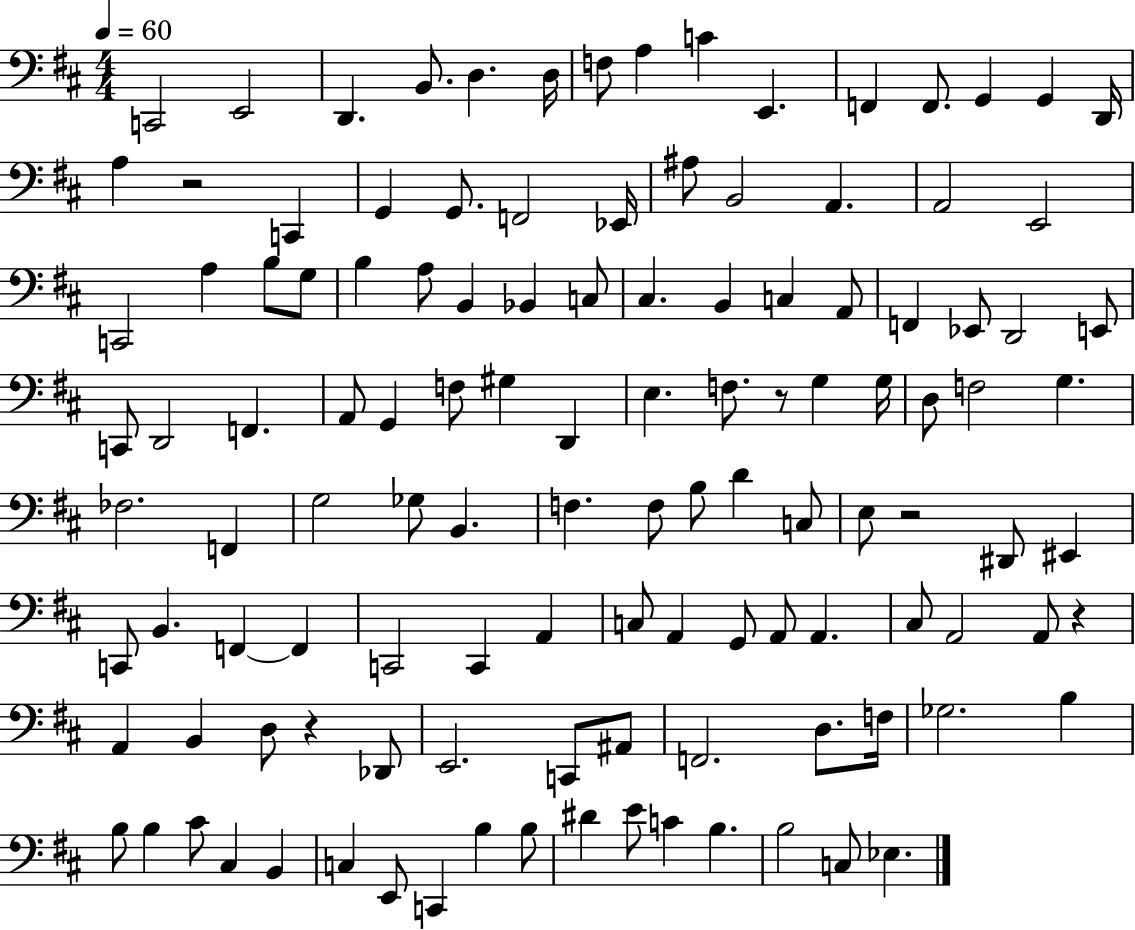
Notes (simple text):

C2/h E2/h D2/q. B2/e. D3/q. D3/s F3/e A3/q C4/q E2/q. F2/q F2/e. G2/q G2/q D2/s A3/q R/h C2/q G2/q G2/e. F2/h Eb2/s A#3/e B2/h A2/q. A2/h E2/h C2/h A3/q B3/e G3/e B3/q A3/e B2/q Bb2/q C3/e C#3/q. B2/q C3/q A2/e F2/q Eb2/e D2/h E2/e C2/e D2/h F2/q. A2/e G2/q F3/e G#3/q D2/q E3/q. F3/e. R/e G3/q G3/s D3/e F3/h G3/q. Fb3/h. F2/q G3/h Gb3/e B2/q. F3/q. F3/e B3/e D4/q C3/e E3/e R/h D#2/e E#2/q C2/e B2/q. F2/q F2/q C2/h C2/q A2/q C3/e A2/q G2/e A2/e A2/q. C#3/e A2/h A2/e R/q A2/q B2/q D3/e R/q Db2/e E2/h. C2/e A#2/e F2/h. D3/e. F3/s Gb3/h. B3/q B3/e B3/q C#4/e C#3/q B2/q C3/q E2/e C2/q B3/q B3/e D#4/q E4/e C4/q B3/q. B3/h C3/e Eb3/q.